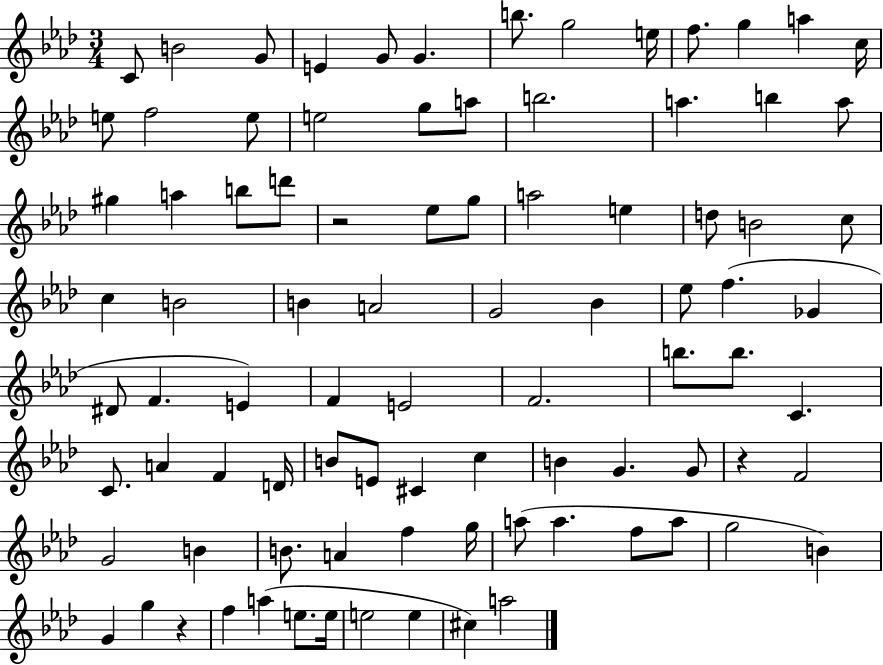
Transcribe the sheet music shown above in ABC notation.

X:1
T:
M:3/4
L:1/8
K:Ab
C =B4 G | =E2 G G3 | =b3/2 g4 =e/2 | f3/2 g2 =a2 c/2 |
=e f4 =e | =e4 g =a | =b6 | =a3 =b2 =a |
^g2 =a2 =b =d' | z4 e g | =a4 =e2 | =d =B4 c |
c2 =B4 | =B2 =A4 | G4 B2 | e (f3 _G2 |
^D F3 =E2) | F2 =E4 | F6 | =b3/2 =b3/2 C3 |
C3/2 =A2 F2 =D/2 | =B =E ^C2 =c2 | =B2 G3 G | z2 F4 |
G4 =B2 | =B3/2 =A2 f2 g/2 | (=a =a3 f =a | g4 =B2) |
G2 g2 z2 | f2 (=a2 =e3/2 =e/2 | =e4 =e2 | ^c2) =a4 |]